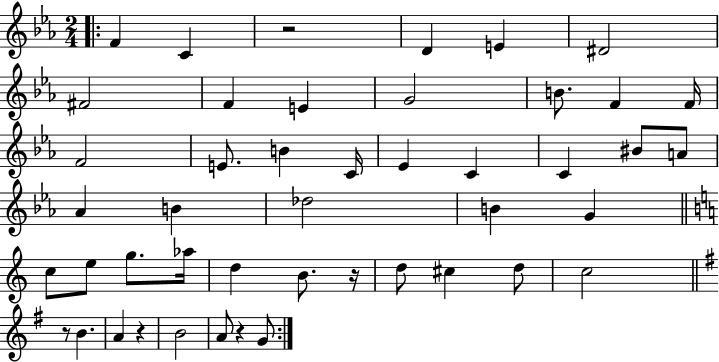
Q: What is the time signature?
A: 2/4